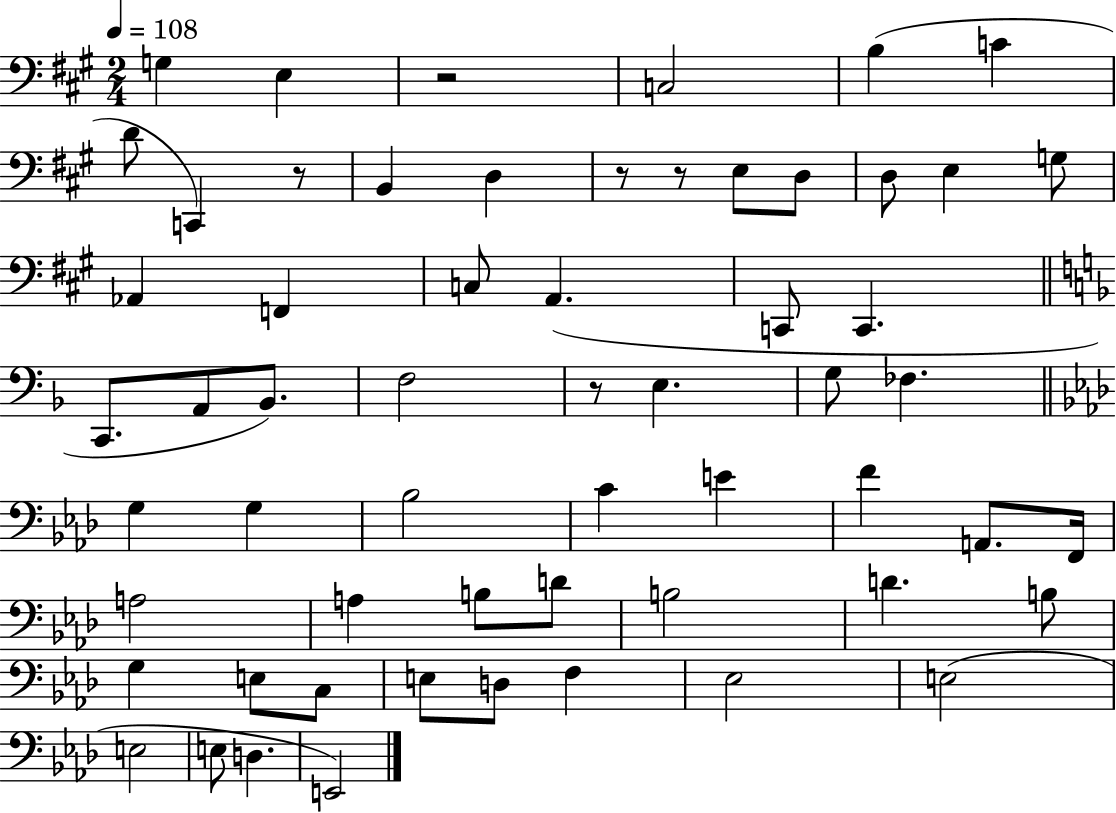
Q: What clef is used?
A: bass